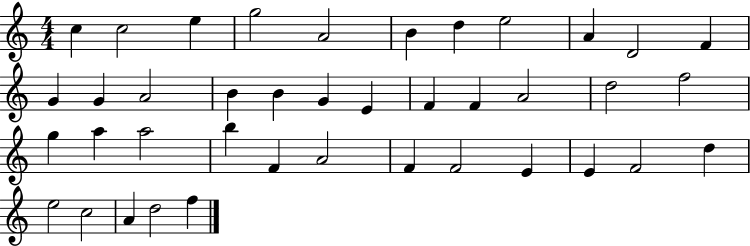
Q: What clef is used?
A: treble